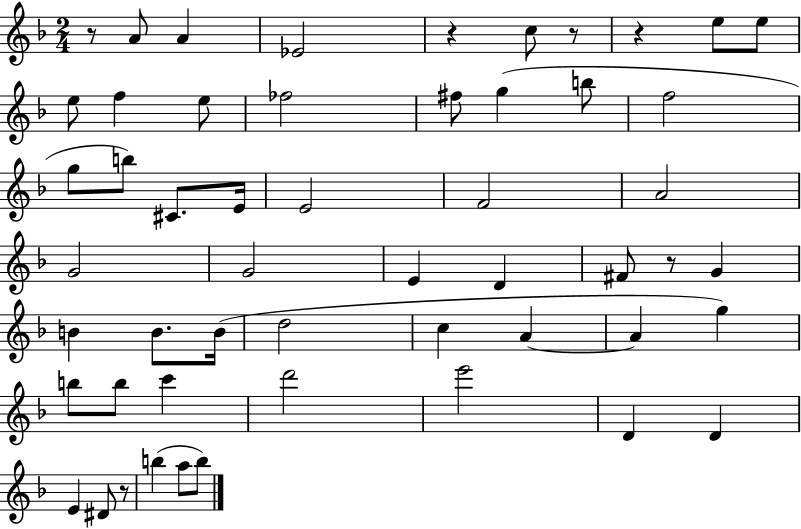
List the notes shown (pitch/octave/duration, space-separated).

R/e A4/e A4/q Eb4/h R/q C5/e R/e R/q E5/e E5/e E5/e F5/q E5/e Fb5/h F#5/e G5/q B5/e F5/h G5/e B5/e C#4/e. E4/s E4/h F4/h A4/h G4/h G4/h E4/q D4/q F#4/e R/e G4/q B4/q B4/e. B4/s D5/h C5/q A4/q A4/q G5/q B5/e B5/e C6/q D6/h E6/h D4/q D4/q E4/q D#4/e R/e B5/q A5/e B5/e